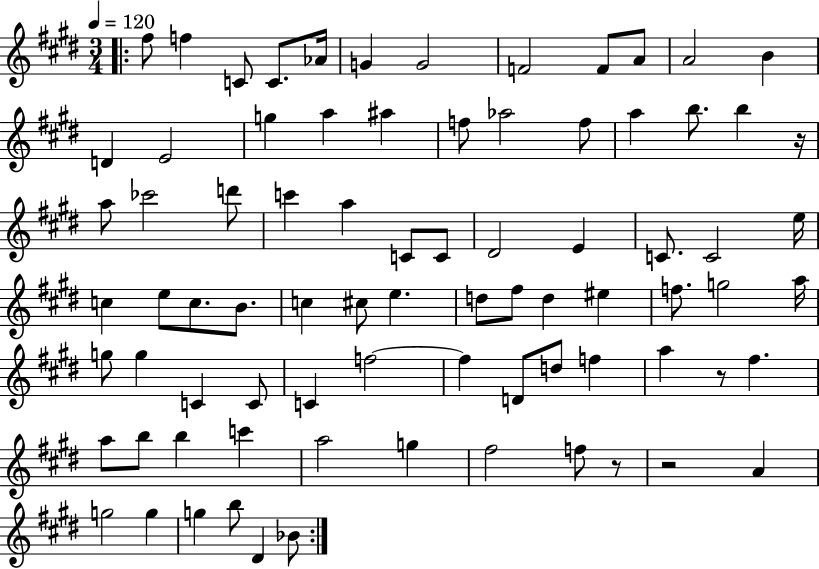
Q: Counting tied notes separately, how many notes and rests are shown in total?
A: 80